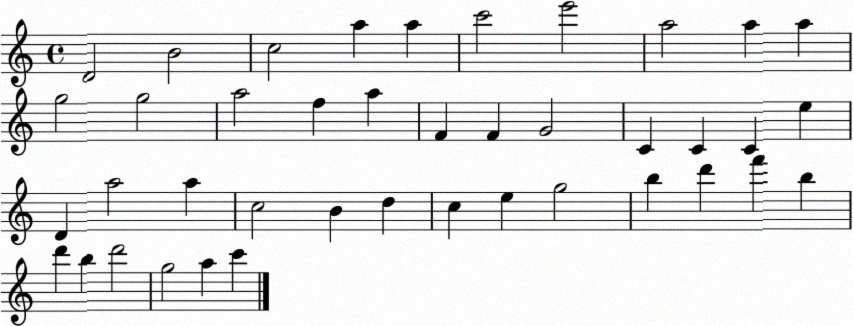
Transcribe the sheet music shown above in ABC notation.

X:1
T:
M:C
L:1/8
K:C
D4 B4 | c4 a2 a2 | c'4 e'4 | a4 a2 a2 |
g4 g4 | a4 f2 a2 | F2 F2 G4 | C2 C2 C2 e2 |
D2 a4 a2 | c4 B2 d2 | c2 e2 g4 | b2 d'2 f'2 b2 |
d'2 b2 d'4 | g4 a2 c'2 |]